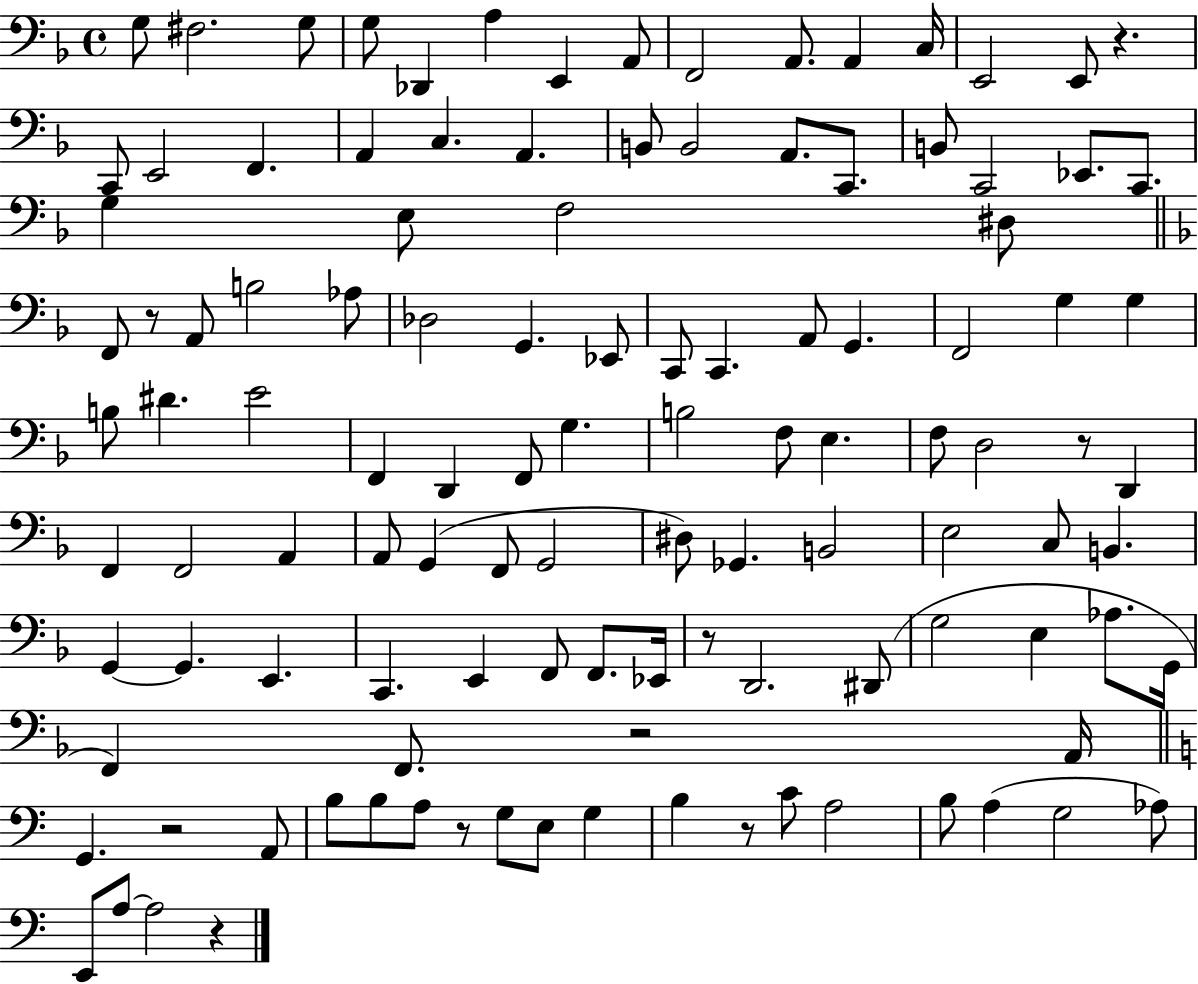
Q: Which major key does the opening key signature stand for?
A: F major